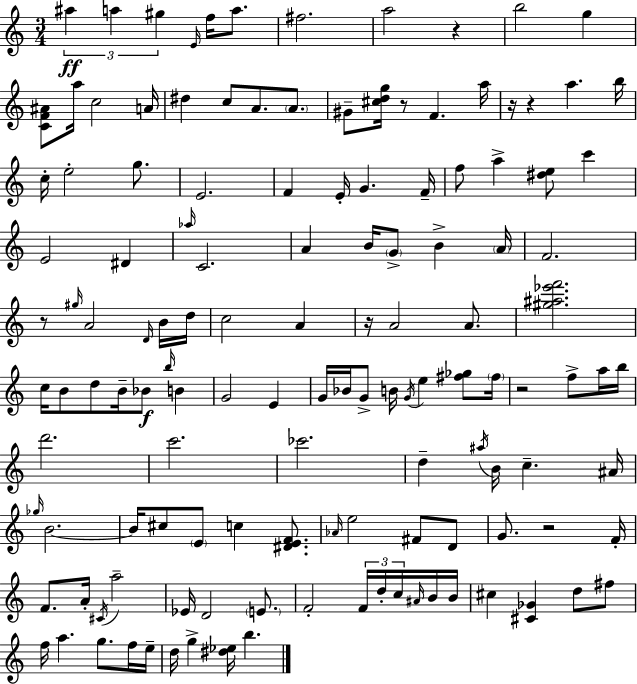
{
  \clef treble
  \numericTimeSignature
  \time 3/4
  \key a \minor
  \tuplet 3/2 { ais''4\ff a''4 gis''4 } \grace { e'16 } f''16 a''8. | fis''2. | a''2 r4 | b''2 g''4 | \break <c' f' ais'>8 a''16 c''2 a'16 | dis''4 c''8 a'8. \parenthesize a'8. | gis'8-- <cis'' d'' g''>16 r8 f'4. a''16 | r16 r4 a''4. b''16 | \break c''16-. e''2-. g''8. | e'2. | f'4 e'16-. g'4. f'16-- | f''8 a''4-> <dis'' e''>8 c'''4 | \break e'2 dis'4 | \grace { aes''16 } c'2. | a'4 b'16 \parenthesize g'8-> b'4-> \parenthesize a'16 | f'2. | \break r8 \grace { gis''16 } a'2 \grace { d'16 } b'16 d''16 | c''2 a'4 | r16 a'2 a'8. | <gis'' ais'' ees''' f'''>2. | \break c''16 b'8 d''8 b'16-- bes'8\f \grace { b''16 } b'4 | g'2 e'4 | g'16 bes'16 g'8-> b'16 \acciaccatura { g'16 } e''4 <fis'' ges''>8 \parenthesize fis''16 | r2 f''8-> a''16 b''16 | \break d'''2. | c'''2. | ces'''2. | d''4-- \acciaccatura { ais''16 } b'16 c''4.-- ais'16 | \break \grace { ges''16 } b'2.~ | b'16 cis''8 \parenthesize e'8 c''4 <dis' e' f'>8. | \grace { aes'16 } e''2 fis'8 d'8 | g'8. r2 f'16-. | \break f'8. a'16-. \acciaccatura { cis'16 } a''2-- | ees'16 d'2 \parenthesize e'8. | f'2-. \tuplet 3/2 { f'16 d''16-. c''16 } \grace { ais'16 } b'16 b'16 | cis''4 <cis' ges'>4 d''8 fis''8 | \break f''16 a''4. g''8. f''16 e''16-- | d''16 g''4-> <dis'' ees''>16 b''4. | \bar "|."
}